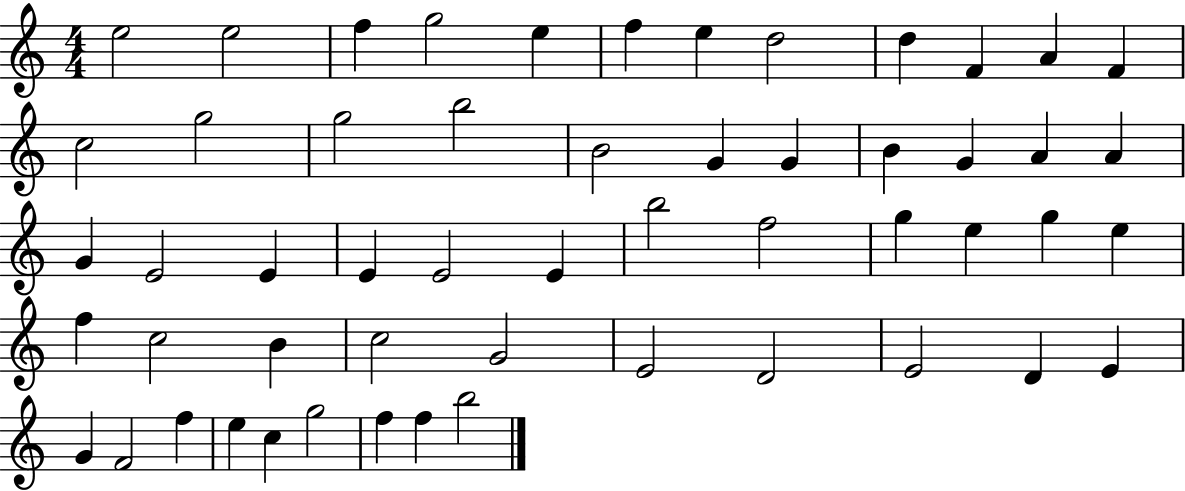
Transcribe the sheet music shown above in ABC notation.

X:1
T:
M:4/4
L:1/8
K:C
e4 e4 | f2 g4 e2 | f2 e2 d4 | d2 F2 A2 F2 |
c4 g4 | g4 b4 | B4 G2 G2 | B2 G2 A2 A2 |
G2 E4 E2 | E2 E4 E2 | b4 f4 | g2 e2 g2 e2 |
f2 c4 B2 | c4 G4 | E4 D4 | E4 D2 E2 |
G2 F4 f2 | e2 c2 g4 | f2 f2 b4 |]